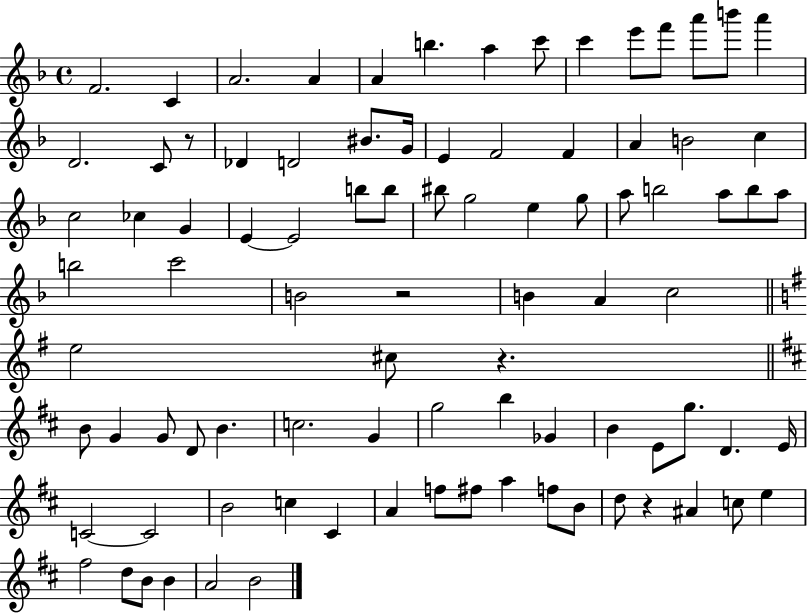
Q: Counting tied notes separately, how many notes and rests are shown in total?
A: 90